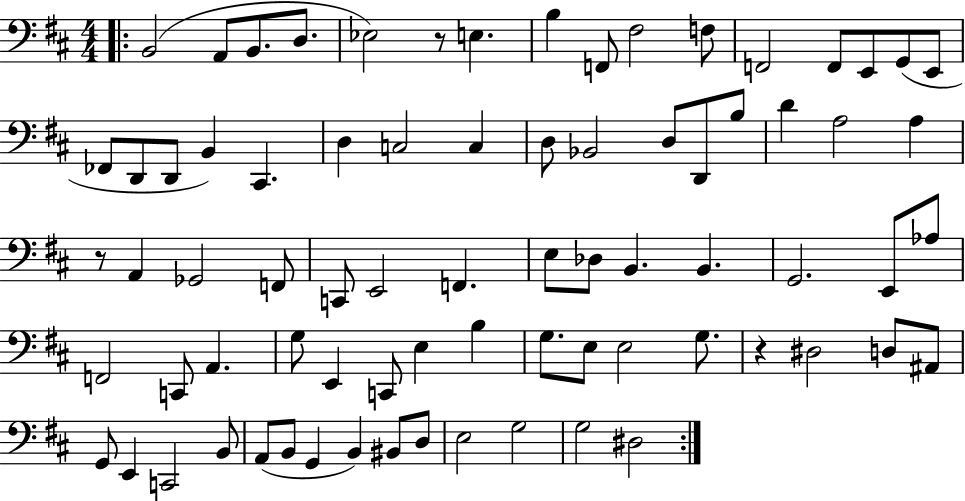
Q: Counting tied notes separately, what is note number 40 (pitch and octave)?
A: B2